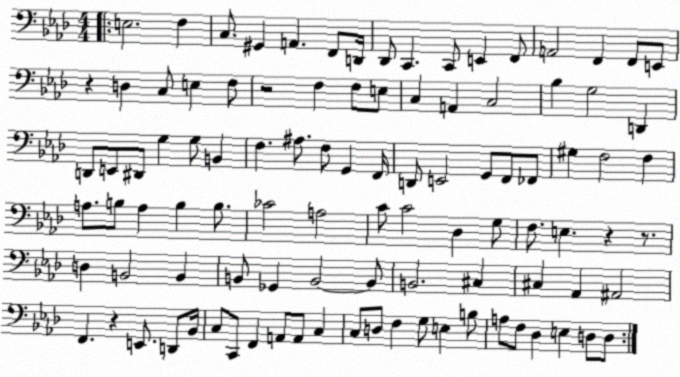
X:1
T:
M:4/4
L:1/8
K:Ab clef=bass
|: =E,6 F,2 | C,3/2 ^G,,2 =A,,3 F,, =D,,/2 | D,, C,,3 C,, =E,,2 F,, | =A,,4 F,,2 F,, =E,, |
z2 =D,2 C, =E,2 F, | z4 F,2 F, =E, | C,2 =A,,2 C,4 | B,2 G,4 =D,,2 |
=D,, =E,, ^D,, G,2 G, =B,,2 | F,3 ^A,3/2 F, G,,2 F,,/2 | =D,, =E,,4 G,, F,, _F,, | ^G,2 F,4 F,2 |
=A,3/2 =B, =A,2 =B,2 =B,3/2 | _C4 =A,4 | C C4 D,2 G, | F,3/2 =E,3 z2 z3/2 |
=D,2 =B,,4 =B,,2 | =B,, _G,,2 =B,,4- =B,, | =B,,6 ^C,2 | ^C,2 A,,2 ^A,,4 |
F,,3 z2 =E,,3/2 =D,, B,,/2 | C, C,, F,,2 =A,, =A,, C,2 | C, =D, F,2 G, =E,2 =B, | =A, F, D,2 =E,2 =D, =D, :|